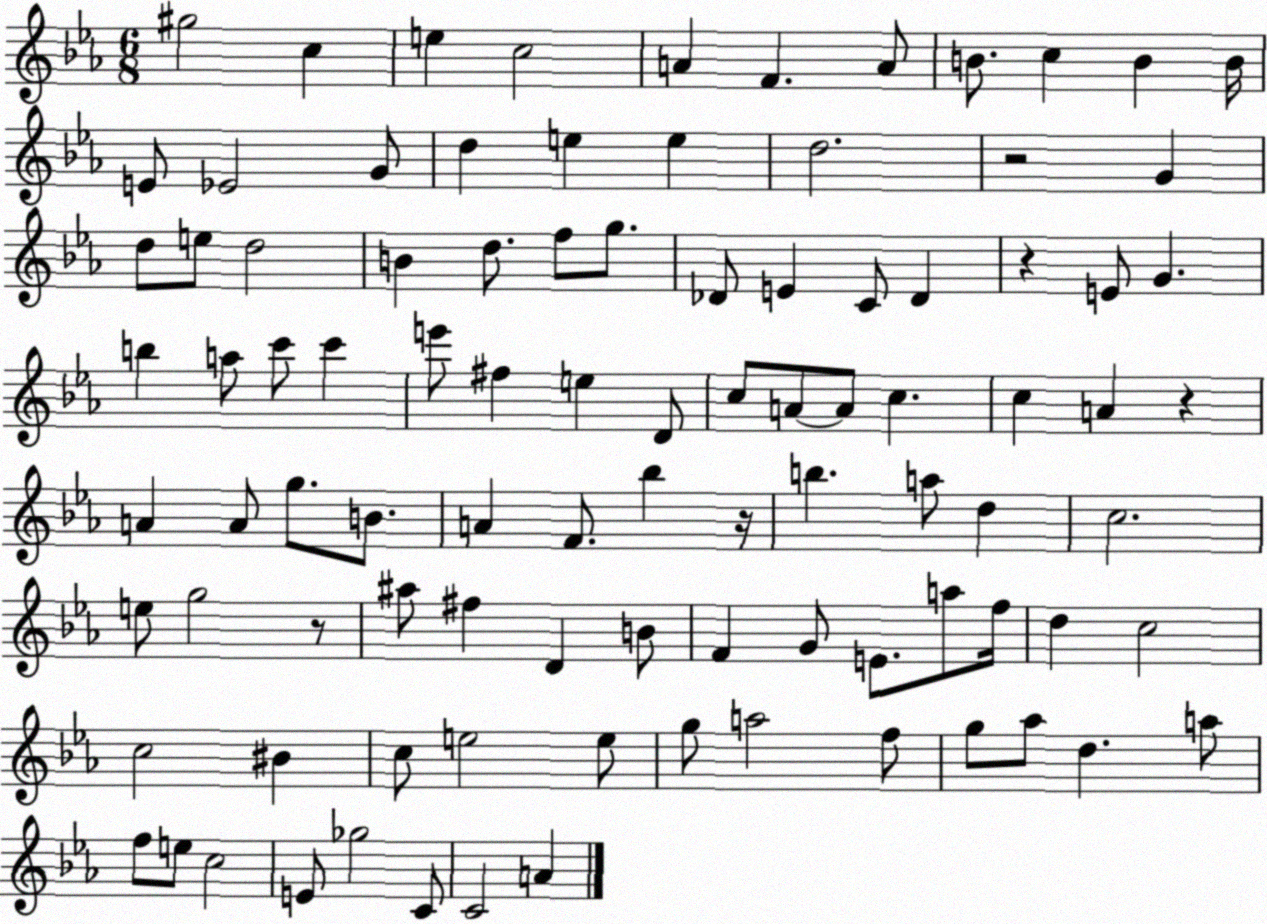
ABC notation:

X:1
T:
M:6/8
L:1/8
K:Eb
^g4 c2 | =e2 c4 | =A2 F3 =A | =B3/2 c2 =B2 =B/2 |
=E _E4 G | d2 =e2 =e2 | d6 | z4 G2 |
d =e d4 | =B2 d3/2 f g3/2 | _D =E2 C _D2 | z2 =E G3 |
=b2 =a c' c'2 | =e' ^f2 =e2 D | c =A- =A c3 | c2 =A2 z2 |
=A2 =A g3/2 =B3/2 | =A2 F3/2 b2 z/2 | =b3 =a d2 | c6 |
=e g4 z | ^a ^f2 D2 =B | F2 G =E3/2 =a f/2 | d2 c4 |
c4 ^B2 | c =e4 =e | g =a4 f | g a d3 =a |
f =e c4 | =E _g4 C | C4 =A2 |]